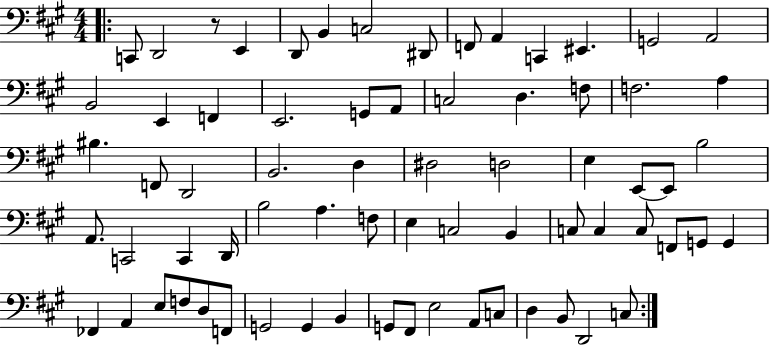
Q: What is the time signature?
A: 4/4